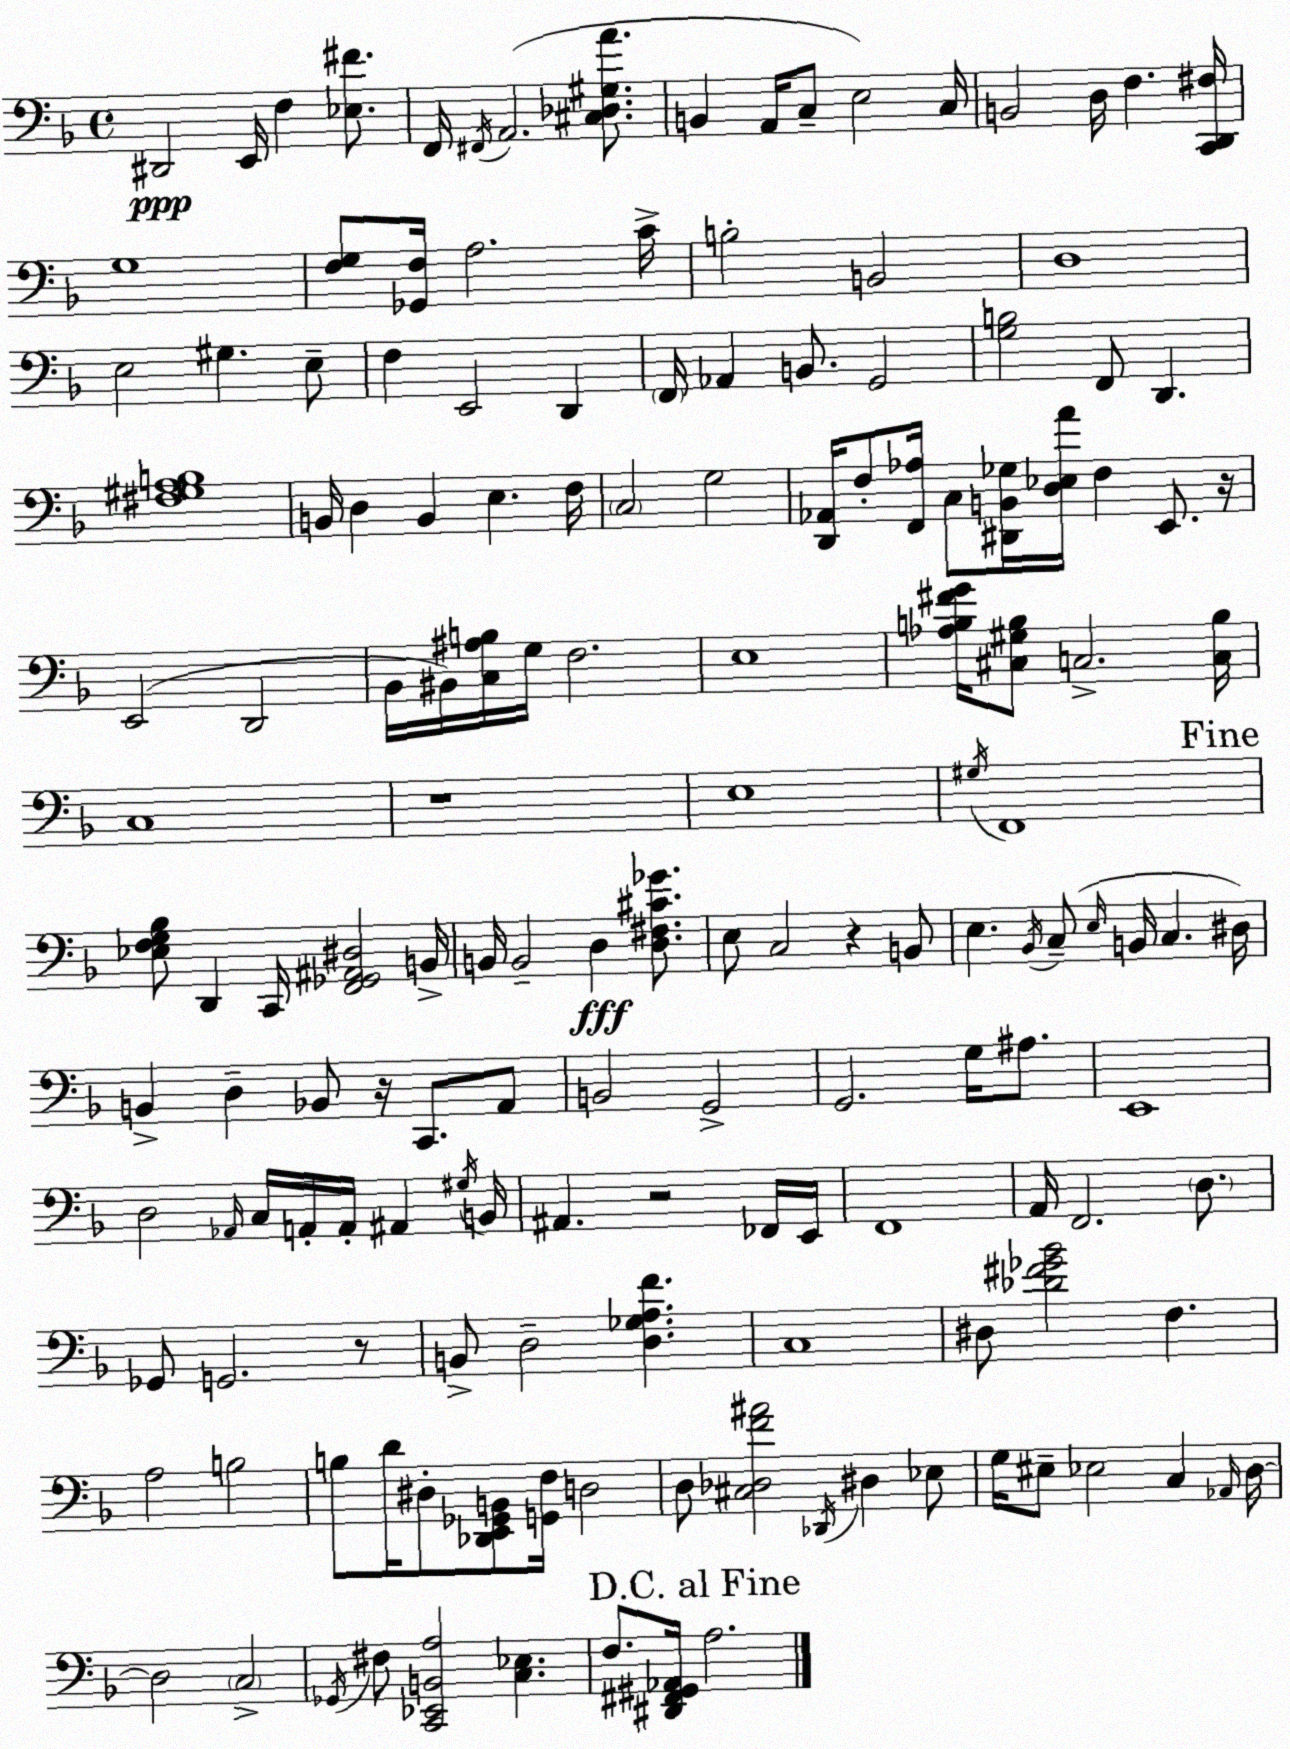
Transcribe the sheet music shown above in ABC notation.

X:1
T:
M:C
L:1/8
K:F clef=bass
!ppp!^D,,4 E,,/2 F,2 [_E,^F]3/2 | F,,/2 {/^F,,/2} (A,,6 [^C,_D,^G,A]3/2 | =B,,2 A,,/2 !tenuto!C, E,4) C,/2 | =B,,4 D,/2 F,3 [C,,D,,^F,]/2 |
G,8 | [F,G,] [_G,,F,]/2 A,6 !accent!C/2 | .=B,4 =B,,4 | D,8 |
E,4 ^G,3 !tenuto!E, | F,2 E,,4 D,,2 | F,,/2 _A,,2 =B,,3/2 G,,4 | [G,=B,]4 F,, D,,3 |
[^F,^G,A,=B,]8 | =B,,/2 D,2 =B,,2 E,3 F,/2 | C,4 G,4 | [D,,_A,,]/2 .F, [F,,_A,]/2 C, [^D,,=B,,_G,]/2 [=D,_E,=A]/2 F,2 =E,,3/2 z/2 |
(E,,4 D,,4 | B,,/2 ^B,,/2) [C,^A,=B,]/2 G,/2 F,6 | E,8 | [_A,=B,^FG]/2 [^C,^G,=B,] !accent!=C,6 [=C,=B,]/2 |
C,8 | z8 | E,8 | {/^G,/2} F,,8 "^Fine"|
[_E,F,G,B,] D,,2 C,,/2 [F,,_G,,^A,,^D,]4 !accent!=B,,/2 | =B,,/2 !tenuto!=B,,4 !fff!D,2 [D,^F,^C_G]3/2 | E, C,4 z2 =B,, | E,3 {/B,,/2} (!tenuto!C, {E,/2} =B,,/2 C,3 ^D,/2) |
!accent!=B,,2 !tenuto!D,2 _B,, z/2 C,,3/2 A,, | =B,,4 !accent!G,,4 | G,,6 G,/2 ^A,3/2 | E,,8 |
D,4 {_A,,/2} C,/2 .=A,,/2 .=A,,/2 ^A,,2 {/^G,/2} =B,,/2 | ^A,,3 z4 _F,,/2 E,,/2 | F,,8 | A,,/2 F,,6 D,3/2 |
_G,, =G,,6 z | !accent!=B,, !tenuto!D,4 [D,_G,A,F]3 | C,8 | ^D, [_D^F_GB]4 =F,3 |
A,4 =B,4 | =B, D/2 .^D, [_D,,E,,_G,,=B,,] [=G,,F,]/2 =D,4 | D, [^C,_D,F^A]4 {/_D,,/2} ^D,2 _E, | G,/2 !tenuto!^E, _E,4 C,2 {_A,,/2} D,/2- |
D,4 !accent!C,4 | {/_G,,/2} ^F, [C,,_E,,=B,,A,]4 [C,_E,]3 | F,3/2 [^D,,^F,,^G,,_A,,]/2 =A,6 "^D.C. al Fine"|]